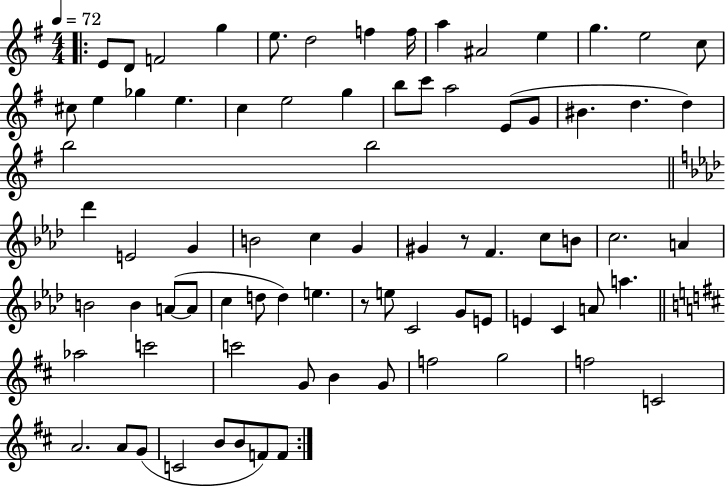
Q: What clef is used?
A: treble